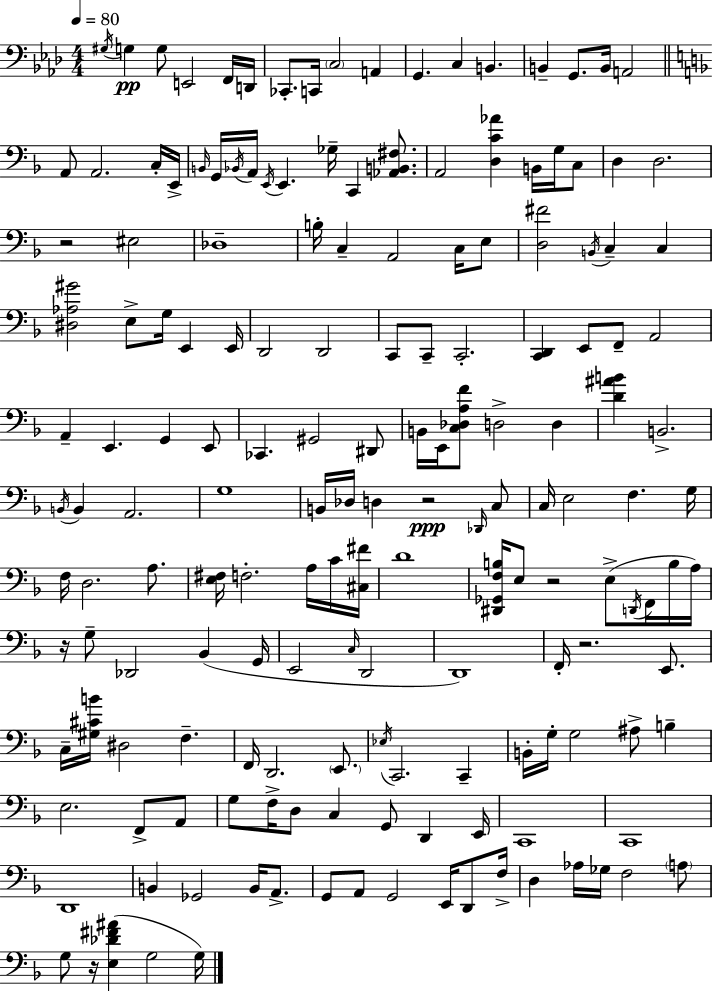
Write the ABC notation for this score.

X:1
T:
M:4/4
L:1/8
Q:1/4=80
K:Ab clef=bass
{/^G,/2} !pp!=G,2 =G, =E,,4 F,,/2 =D,,/2 | ._C,,3/2 =C,,/2 =C,4 =A,,2 | G,,3 C,2 =B,,3 | !tenuto!=B,,2 G,,3/2 =B,,/2 =A,,4 ||
K:F clef=bass
A,, A,,6 .C,/2 !accent!E,,/2 | {=B,,/2} G,,/2 {/_B,,/2} A,,/2 {/E,,/2} E,,3 !tenuto!_G,/2 C,,2 [_A,,=B,,^F,]3/2 | A,,4 [D,C_A]2 =B,,/2 G,/2 C, | D,2 D,6 |
z4 ^E,4 | !tenuto!_D,8 | .=B,/2 !tenuto!C,2 A,,4 C,/2 E, | [D,^F]4 {/=B,,/2} !tenuto!C,2 C,2 |
[^D,_A,^G]4 !accent!E, =G,/2 E,,2 E,,/2 | D,,4 D,,4 | C,, !tenuto!C,, .C,,6 | [C,,D,,]2 E,, !tenuto!F,, A,,4 |
!tenuto!A,,2 E,,3 G,,2 E,, | _C,,3 ^G,,4 ^D,, | =B,,/2 E,,/2 [C,_D,A,F] !accent!=D,4 =D,2 | [D^A=B]2 !accent!=B,,6 |
{/=B,,/2} =B,,2 A,,6 | G,8 | =B,,/2 _D,/2 =D,2 !ppp!z4 {_D,,/2} C, | C,/2 E,4 F,3 G,/2 |
F,/2 D,6 A,3/2 | [E,^F,]/2 .=F,6 A,/2 C/2 [^C,^F]/2 | D8 | [^D,,_G,,F,=B,]/2 E, z4 (!accent!E, {/=D,,/2} F,,/2 =B,/2 A,/2) |
z/2 !tenuto!G, _D,,4 (B,,2 G,,/2 | E,,4 {C,/2} D,,4 | D,,8) | .F,,/2 z6 E,,3/2 |
!tenuto!C,/2 [^G,^C=B]/2 ^D,4 !tenuto!F,3 | F,,/2 D,,6 E,,3/2 | {/_E,/2} C,,6 !tenuto!C,,2 | .=B,,/2 .G,/2 G,4 !accent!^A, !tenuto!=B,2 |
E,6 !accent!F,, A,, | G, !accent!F,/2 D, C,2 G,, D,,2 E,,/2 | C,,8 | C,,8 |
D,,8 | =B,,2 _G,,4 =B,,/2 !accent!A,,3/2 | G,, A,, G,,4 E,,/2 D,, !accent!F,/2 | D,2 _A,/2 _G,/2 F,4 =A, |
G, z/2 ([E,_D^F^A]2 G,4 G,/2) |]